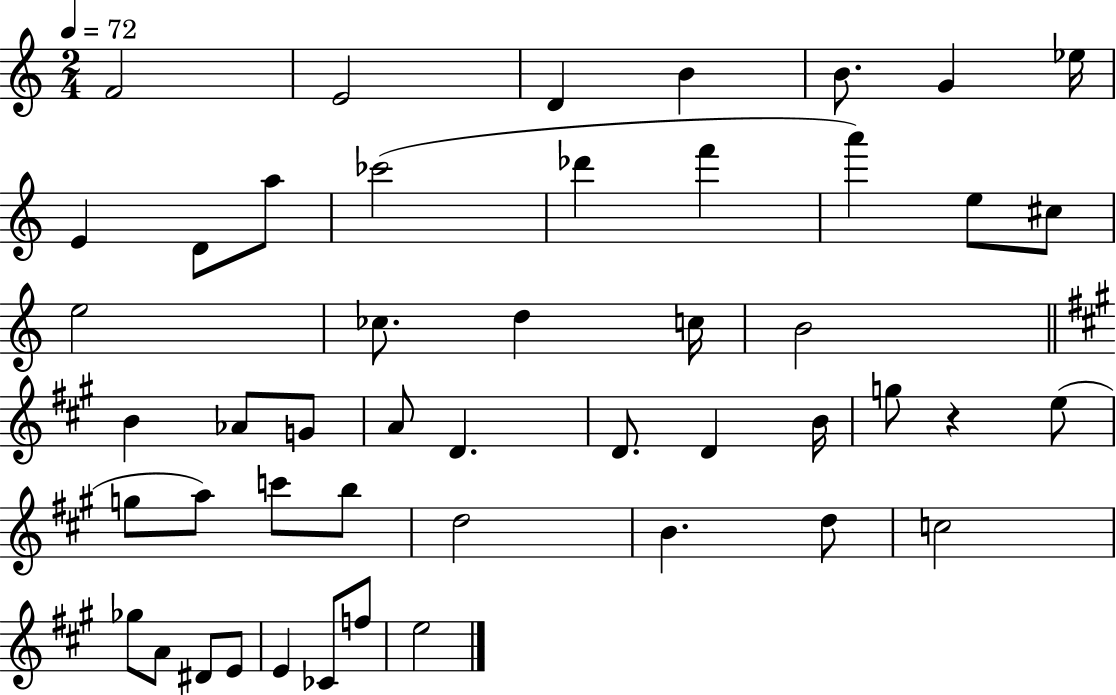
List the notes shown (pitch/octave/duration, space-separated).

F4/h E4/h D4/q B4/q B4/e. G4/q Eb5/s E4/q D4/e A5/e Cb6/h Db6/q F6/q A6/q E5/e C#5/e E5/h Cb5/e. D5/q C5/s B4/h B4/q Ab4/e G4/e A4/e D4/q. D4/e. D4/q B4/s G5/e R/q E5/e G5/e A5/e C6/e B5/e D5/h B4/q. D5/e C5/h Gb5/e A4/e D#4/e E4/e E4/q Cb4/e F5/e E5/h